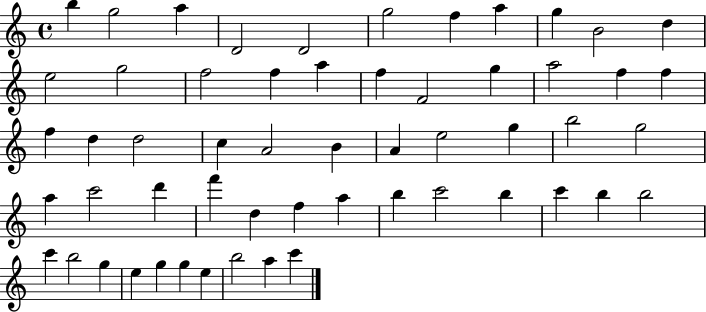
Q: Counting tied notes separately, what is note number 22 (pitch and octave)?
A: F5